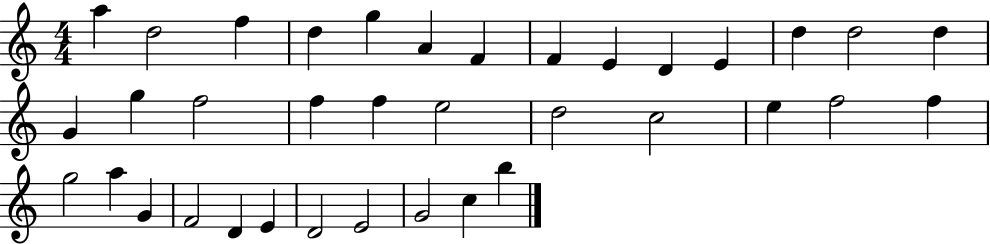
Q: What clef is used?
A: treble